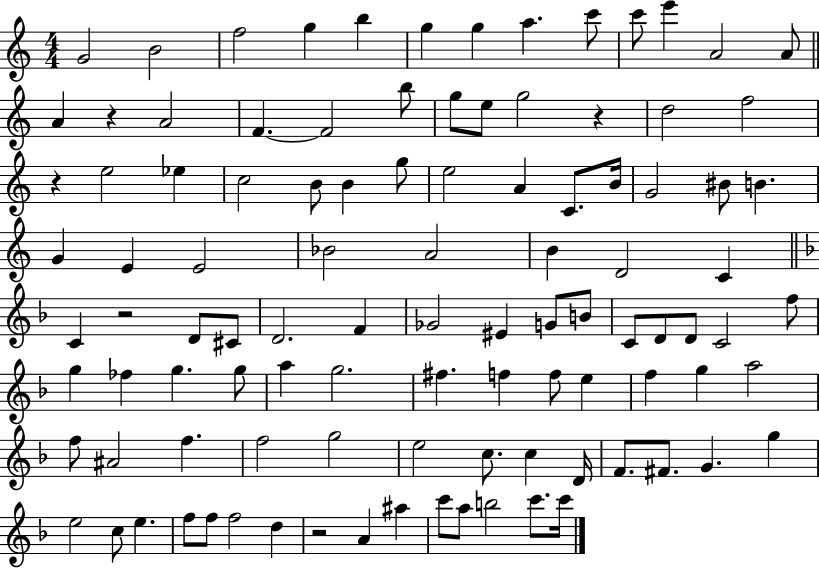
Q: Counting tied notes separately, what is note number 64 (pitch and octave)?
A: G5